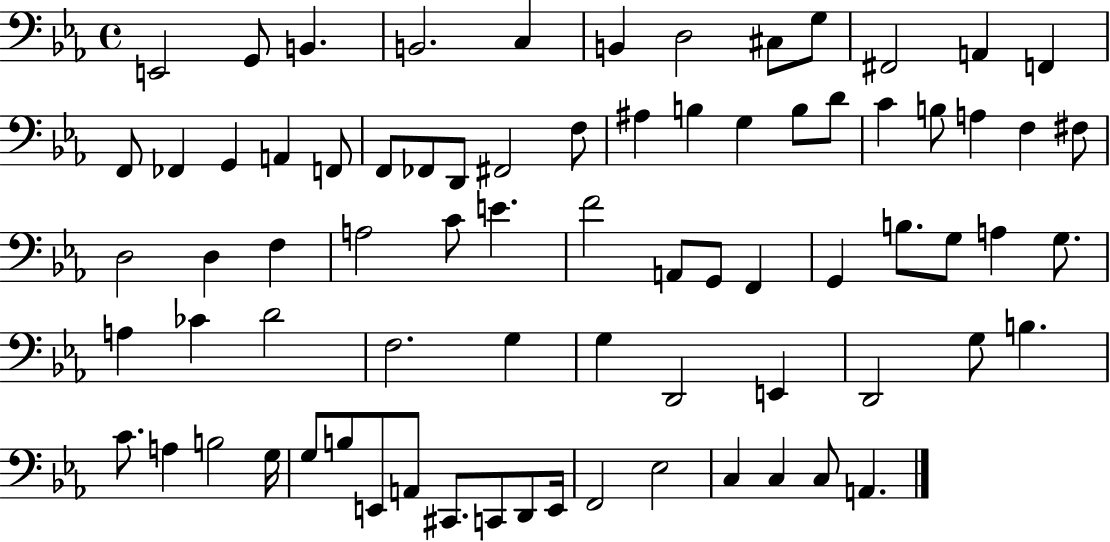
X:1
T:
M:C
L:1/8
K:Eb clef=bass
=E,,4 G,, =B,,3 | =B,,6 C,2 | =B,,2 D,4 ^C, G, | ^F,,4 =A,,2 =F,,2 |
F,, _F,,2 G,,2 =A,,2 =F,, | F,, _F,, D,, ^F,,4 =F, | ^A,2 =B,2 G,2 =B, D | C2 =B, =A,2 F,2 ^F, |
D,4 D,2 F,2 | =A,4 C =E3 | F4 =A,, G,, F,,2 | G,,2 =B,3/2 G, =A,2 G,3/2 |
=A,2 _C2 D4 | F,6 G,2 | G,2 D,,4 =E,,2 | D,,4 G, =B,3 |
C3/2 =A,2 =B,4 G,/2 | G, =B, =E,, =A,, ^C,,3/2 =C,, D,, =E,,/2 | F,,4 E,4 | C,2 C,2 C, =A,,3 |]